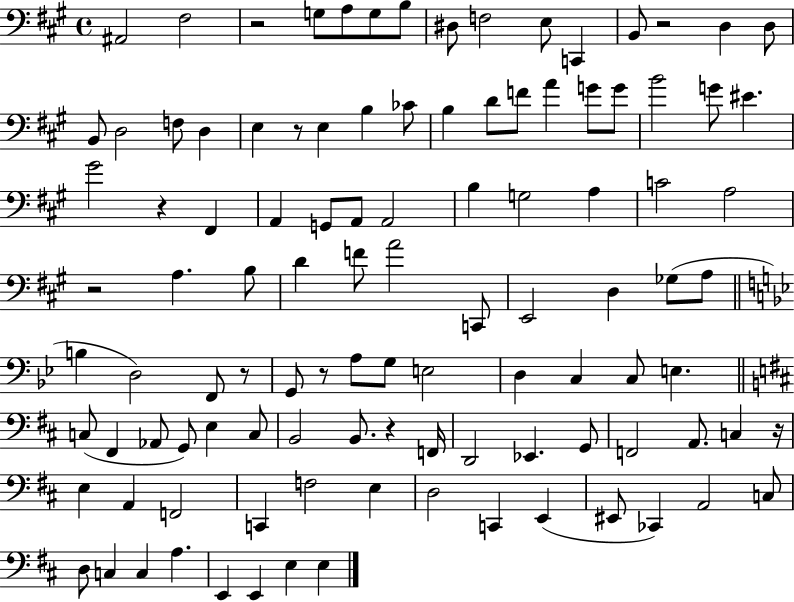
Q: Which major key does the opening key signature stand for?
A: A major